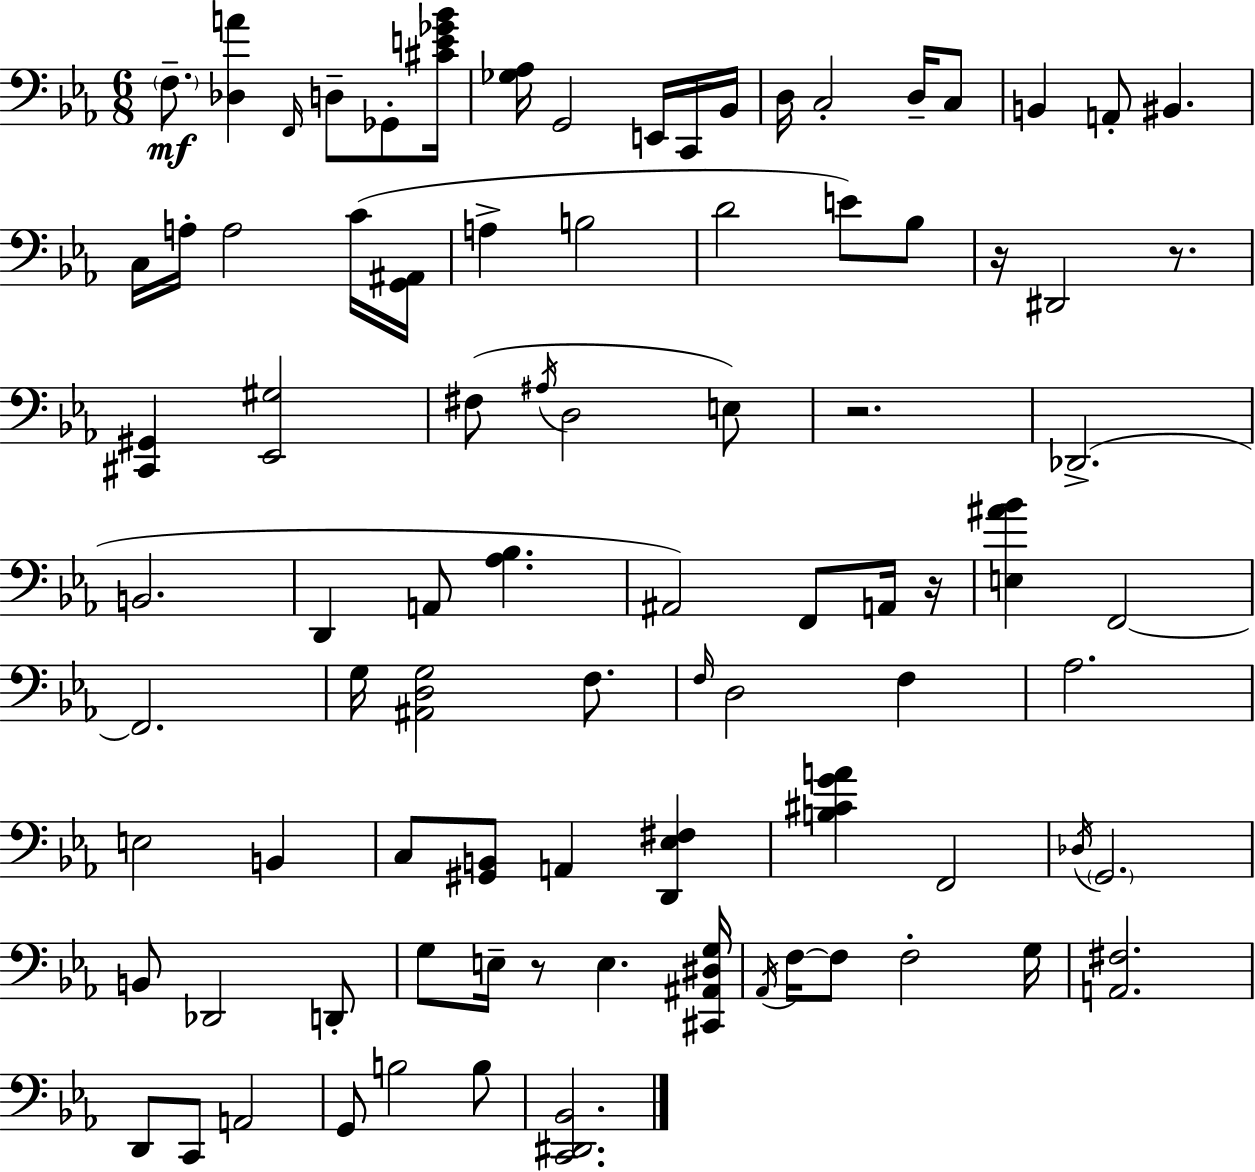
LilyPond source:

{
  \clef bass
  \numericTimeSignature
  \time 6/8
  \key ees \major
  \parenthesize f8.--\mf <des a'>4 \grace { f,16 } d8-- ges,8-. <cis' e' ges' bes'>16 | <ges aes>16 g,2 e,16 c,16 bes,16 | d16 c2-. d16-- c8 | b,4 a,8-. bis,4. | \break c16 a16-. a2 c'16( <g, ais,>16 | a4-> b2 | d'2 e'8) bes8 | r16 dis,2 r8. | \break <cis, gis,>4 <ees, gis>2 | fis8( \acciaccatura { ais16 } d2 e8) | r2. | des,2.->( | \break b,2. | d,4 a,8 <aes bes>4. | ais,2) f,8 a,16 r16 | <e ais' bes'>4 f,2~ | \break f,2. | g16 <ais, d g>2 f8. | \grace { f16 } d2 f4 | aes2. | \break e2 b,4 | c8 <gis, b,>8 a,4 <d, ees fis>4 | <b cis' g' a'>4 f,2 | \acciaccatura { des16 } \parenthesize g,2. | \break b,8 des,2 d,8-. | g8 e16-- r8 e4. <cis, ais, dis g>16 | \acciaccatura { aes,16 } f16~ f8 f2-. g16 | <a, fis>2. | \break d,8 c,8 a,2 | g,8 b2 b8 | <c, dis, bes,>2. | \bar "|."
}